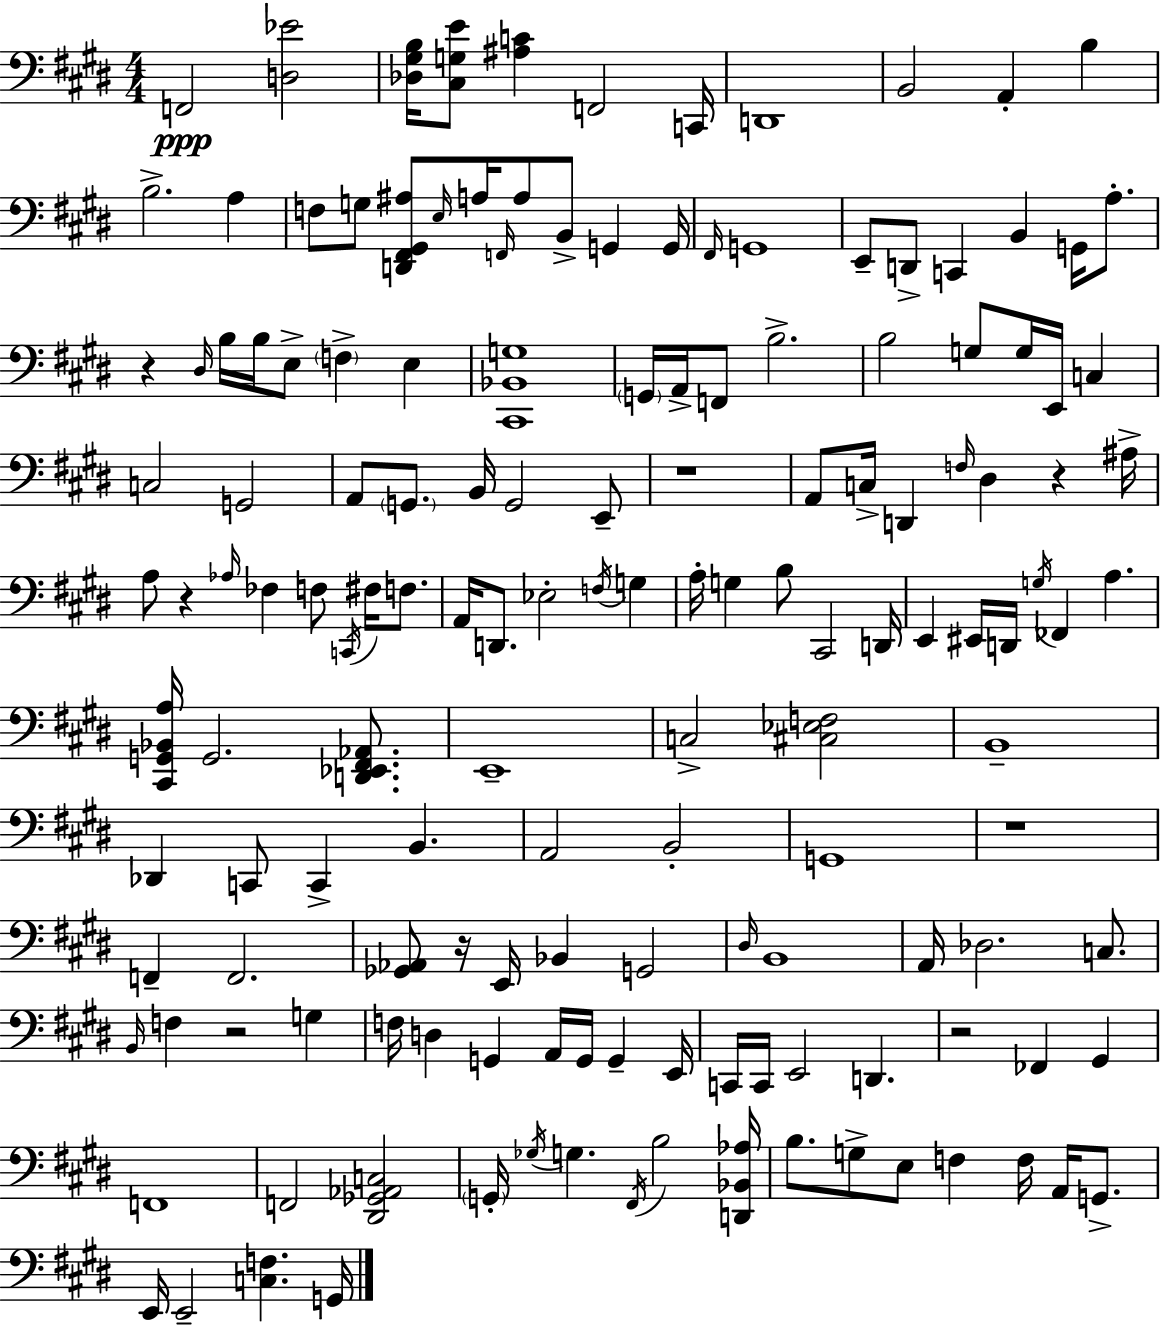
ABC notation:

X:1
T:
M:4/4
L:1/8
K:E clef=bass
!ppp!=F,,4 [=D,_E]4 | [_D,G,B,]/2 [C,=G,E] [^A,=C]2 =F,,4 =C,,/2 | =D,,8 | B,,4 .A,,2 B,2 |
!accent!B,6 A,2 | =F, =G, [=D,,^F,,^G,,^A,] {E,/2} =A,/2 {=F,,/2} =A, !accent!B,, =G,,2 =G,,/2 | {F,,/2} =G,,8 | !tenuto!E,, !accent!=D,, =C,,2 B,,2 =G,,/2 .A,3/2 |
z2 {D,/2} B,/2 B,/2 !accent!E, !accent!=F,2 E,2 | [C,,_B,,=G,]8 | =G,,/2 !accent!A,,/2 =F,, !accent!B,6 | B,4 =G, =G,/2 E,,/2 =C,2 |
=C,4 =G,,4 | A,, =G,,3/2 B,,/2 =G,,4 !tenuto!E,, | z8 | A,, !accent!=C,/2 =D,,2 {=F,/2} ^D,2 z2 !accent!^A,/2 |
A, z2 {_A,/2} _F,2 =F, {/=C,,/2} ^F,/2 =F,3/2 | A,,/2 =D,,3/2 ._E,4 {/=F,/2} =G,2 | .A,/2 =G,2 B, C,,4 =D,,/2 | E,,2 ^E,,/2 =D,,/2 {/=G,/2} _F,,2 A,3 |
[C,,=G,,_B,,A,]/2 =G,,6 [=D,,_E,,F,,_A,,]3/2 | !tenuto!E,,8 | !accent!=C,4 [^C,_E,=F,]4 | !tenuto!B,,8 |
_D,,2 =C,, !accent!=C,,2 B,,3 | A,,4 .B,,4 | =G,,8 | z8 |
!tenuto!=F,,2 =F,,6 | [_G,,_A,,] z/2 E,,/2 _B,,2 =G,,4 | {D,/2} B,,8 | A,,/2 _D,6 =C,3/2 |
{B,,/2} =F,2 z4 =G,2 | =F,/2 =D,2 =G,,2 A,,/2 =G,,/2 !tenuto!=G,,2 E,,/2 | =C,,/2 =C,,/2 E,,4 =D,,3 | z4 _F,,2 G,,2 |
=F,,8 | =F,,4 [D,,_G,,_A,,=C,]4 | .=G,,/2 {/_G,/2} =G,3 {/F,,/2} B,4 [=D,,_B,,_A,]/2 | B,3/2 !accent!=G, E, =F,2 =F,/2 A,,/2 !accent!=G,,3/2 |
E,,/2 !tenuto!E,,4 [=C,=F,]3 =G,,/2 |]